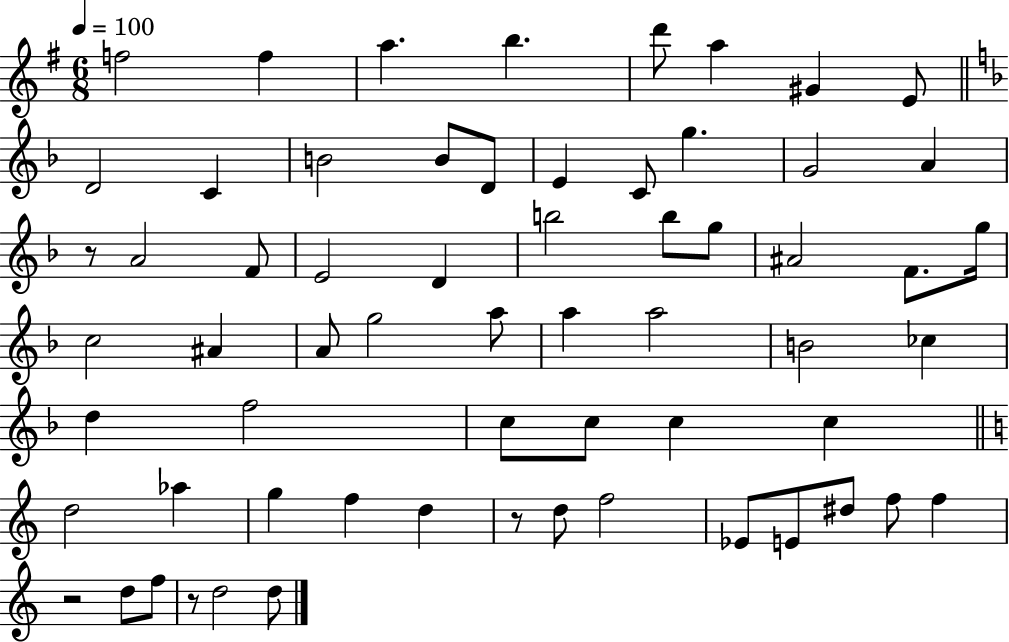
F5/h F5/q A5/q. B5/q. D6/e A5/q G#4/q E4/e D4/h C4/q B4/h B4/e D4/e E4/q C4/e G5/q. G4/h A4/q R/e A4/h F4/e E4/h D4/q B5/h B5/e G5/e A#4/h F4/e. G5/s C5/h A#4/q A4/e G5/h A5/e A5/q A5/h B4/h Cb5/q D5/q F5/h C5/e C5/e C5/q C5/q D5/h Ab5/q G5/q F5/q D5/q R/e D5/e F5/h Eb4/e E4/e D#5/e F5/e F5/q R/h D5/e F5/e R/e D5/h D5/e